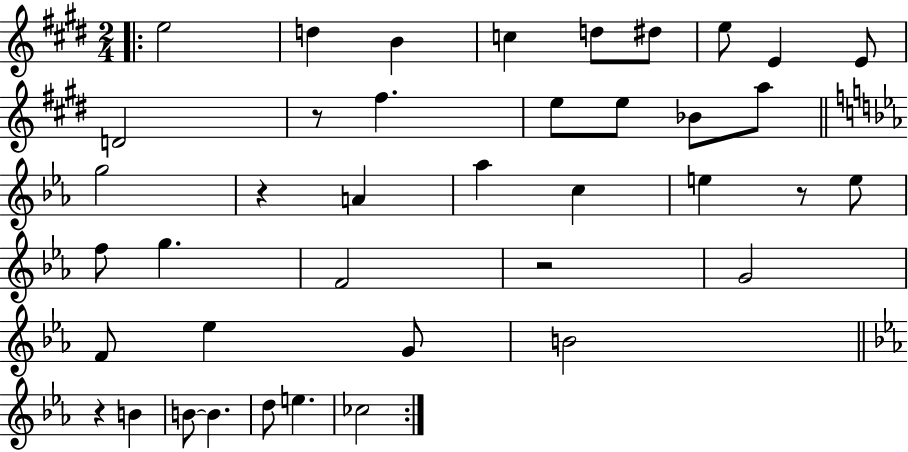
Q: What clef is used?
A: treble